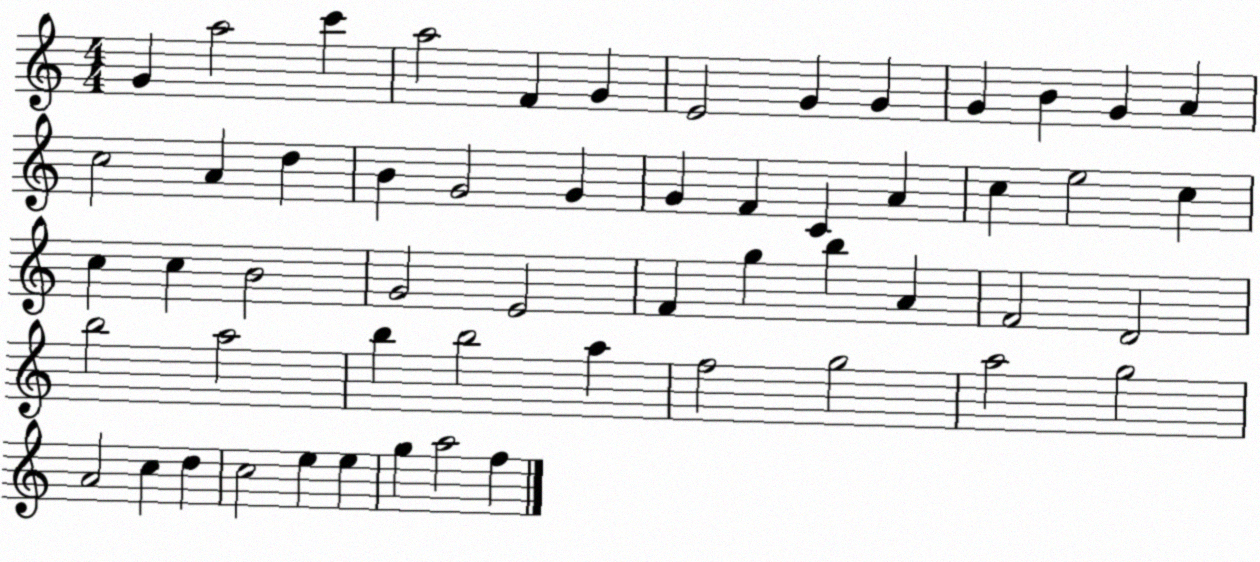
X:1
T:
M:4/4
L:1/8
K:C
G2 a4 c'2 | a4 F2 G2 | E4 G2 G2 | G2 B2 G2 A2 |
c4 A2 d2 | B2 G4 G2 | G2 F2 C2 A2 | c2 e4 c2 |
c2 c2 B4 | G4 E4 | F2 g2 b2 A2 | F4 D4 |
b4 a4 | b2 b4 a2 | f4 g4 | a4 g4 |
A4 c2 d2 | c4 e2 e2 | g2 a4 f2 |]